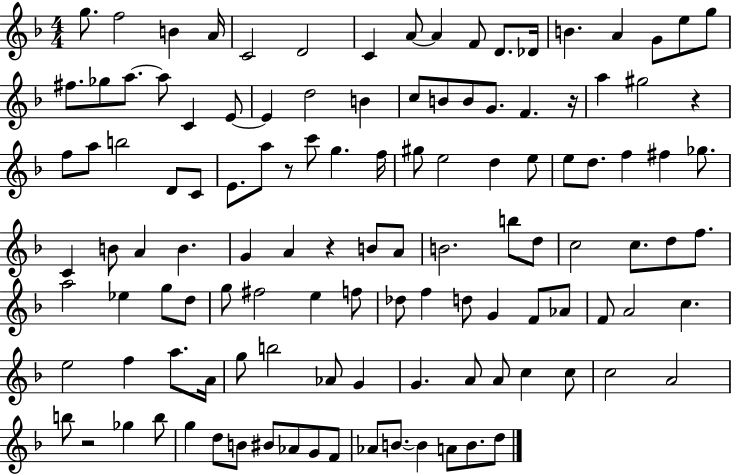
G5/e. F5/h B4/q A4/s C4/h D4/h C4/q A4/e A4/q F4/e D4/e. Db4/s B4/q. A4/q G4/e E5/e G5/e F#5/e. Gb5/e A5/e. A5/e C4/q E4/e E4/q D5/h B4/q C5/e B4/e B4/e G4/e. F4/q. R/s A5/q G#5/h R/q F5/e A5/e B5/h D4/e C4/e E4/e. A5/e R/e C6/e G5/q. F5/s G#5/e E5/h D5/q E5/e E5/e D5/e. F5/q F#5/q Gb5/e. C4/q B4/e A4/q B4/q. G4/q A4/q R/q B4/e A4/e B4/h. B5/e D5/e C5/h C5/e. D5/e F5/e. A5/h Eb5/q G5/e D5/e G5/e F#5/h E5/q F5/e Db5/e F5/q D5/e G4/q F4/e Ab4/e F4/e A4/h C5/q. E5/h F5/q A5/e. A4/s G5/e B5/h Ab4/e G4/q G4/q. A4/e A4/e C5/q C5/e C5/h A4/h B5/e R/h Gb5/q B5/e G5/q D5/e B4/e B#4/e Ab4/e G4/e F4/e Ab4/e B4/e. B4/q A4/e B4/e. D5/e